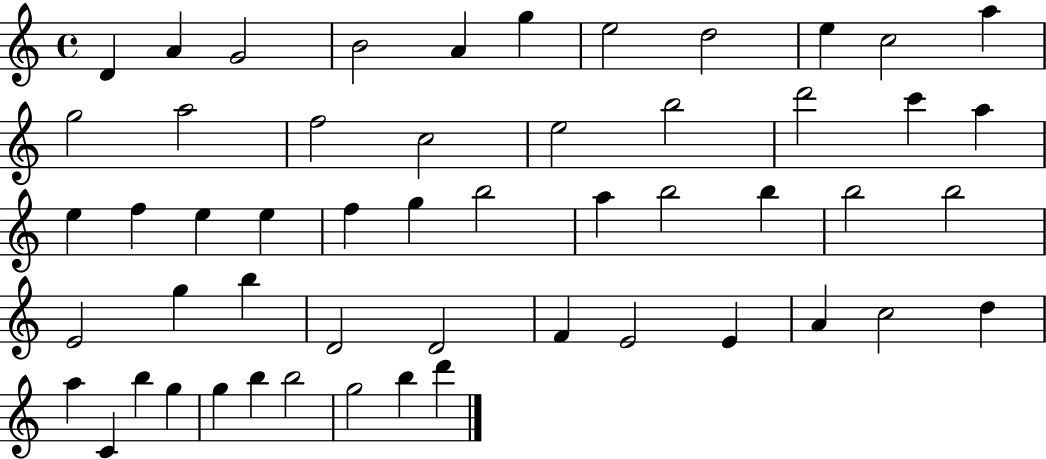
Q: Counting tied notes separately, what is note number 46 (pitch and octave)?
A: B5